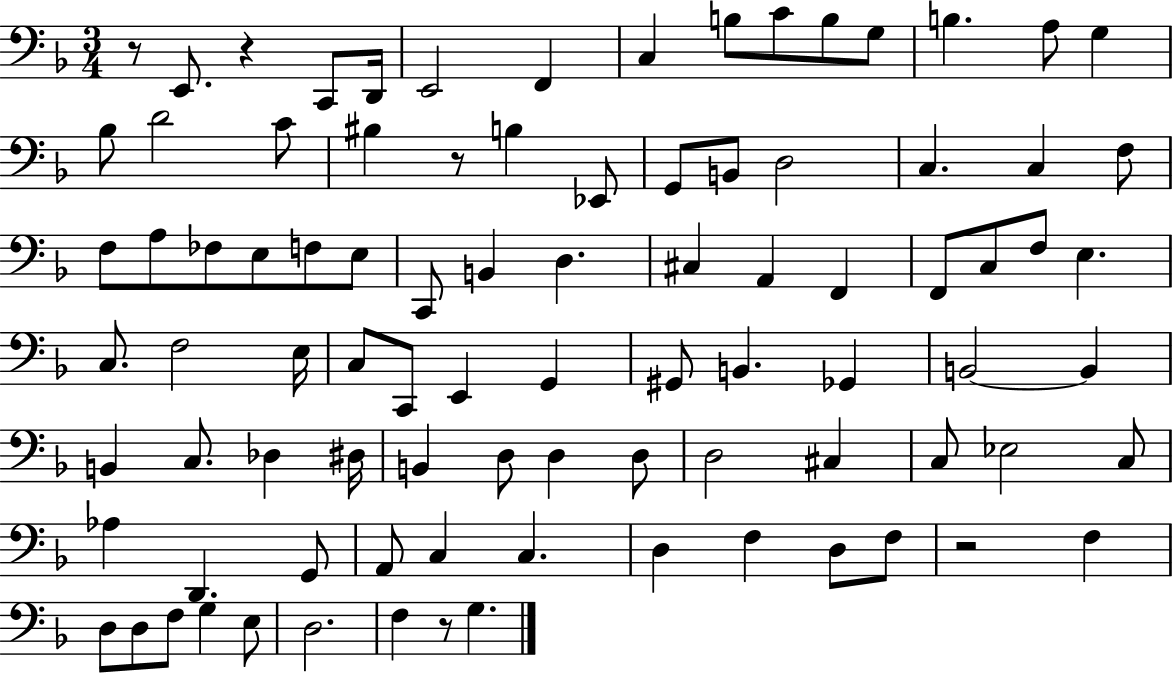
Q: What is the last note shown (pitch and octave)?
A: G3